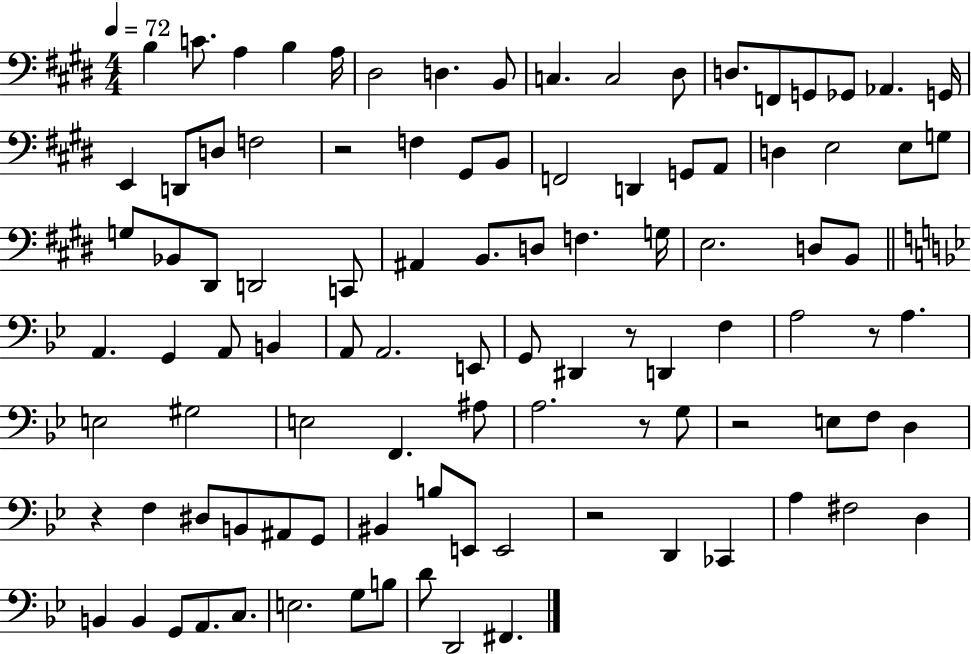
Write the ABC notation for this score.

X:1
T:
M:4/4
L:1/8
Q:1/4=72
K:E clef=bass
B,2 =C3/2 A,2 B,2 A,/2 | D,4 =D,3 B,, | =C,3 =C,4 D, | =D,3/2 =F,, =G,, _G,, _A,,3 =G,,/2 |
E,,2 =D,, =D, =F,4 | z4 =F,2 G,, B,, | =F,,4 =D,,2 =G,, A,, | =D,2 E,4 E, =G, |
=G, _B,, D,, =D,,4 =C,, | ^A,,2 B,,3/2 =D, =F,3 =G,/2 | E,6 =D, B,, ||
K:Gm clef=bass
A,,3 G,,2 A,, =B,,2 | A,, A,,6 =E,, | G,, ^D,,2 z =D,,2 F,2 | A,4 z A,3 |
=E,4 ^G,4 | =E,4 F,,3 ^A, | A,6 z G, | z4 =E, F, D,2 |
z2 F,2 ^D, =B,, ^A,, G,, | ^B,,2 =B, =E,, =E,,4 | z4 D,,2 _C,,2 | A,2 ^F,4 D,2 |
=B,,2 =B,,2 G,, A,,3/2 C,3/2 | =E,6 G, =B, | D D,,4 ^F,,3 |]